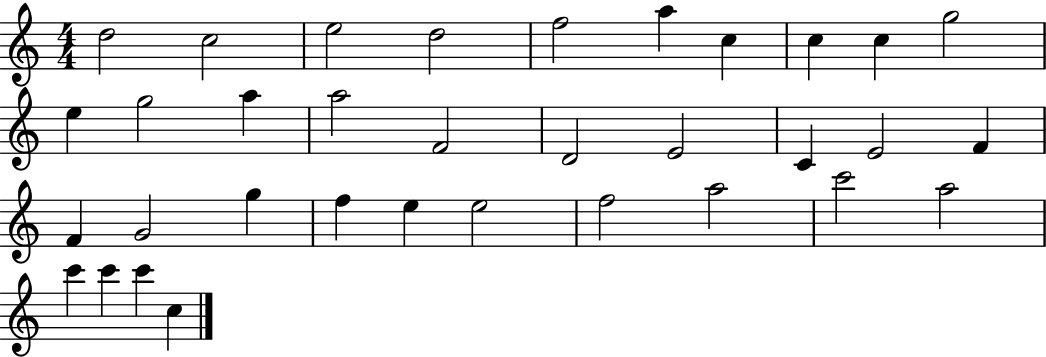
{
  \clef treble
  \numericTimeSignature
  \time 4/4
  \key c \major
  d''2 c''2 | e''2 d''2 | f''2 a''4 c''4 | c''4 c''4 g''2 | \break e''4 g''2 a''4 | a''2 f'2 | d'2 e'2 | c'4 e'2 f'4 | \break f'4 g'2 g''4 | f''4 e''4 e''2 | f''2 a''2 | c'''2 a''2 | \break c'''4 c'''4 c'''4 c''4 | \bar "|."
}